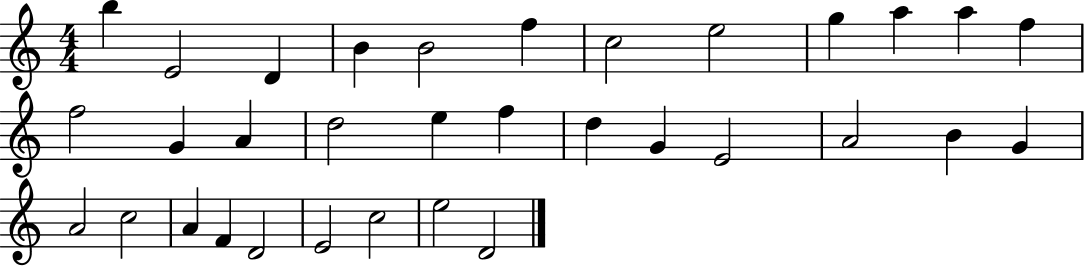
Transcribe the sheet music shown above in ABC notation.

X:1
T:
M:4/4
L:1/8
K:C
b2 E4 D2 | B2 B4 f2 | c4 e4 | g2 a2 a2 f2 |
f4 G2 A2 | d4 e2 f2 | d2 G2 E4 | A4 B2 G2 |
A4 c4 | A2 F2 D4 | E4 c4 | e4 D4 |]